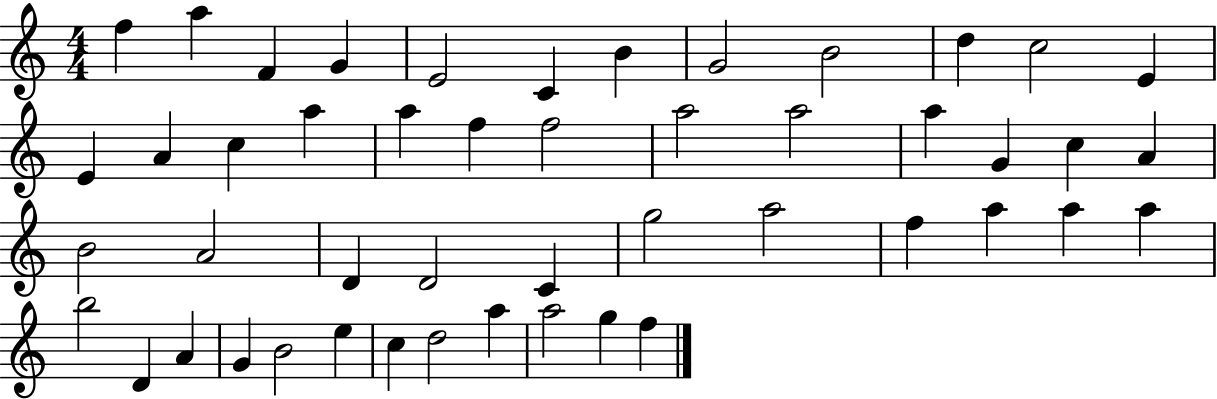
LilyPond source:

{
  \clef treble
  \numericTimeSignature
  \time 4/4
  \key c \major
  f''4 a''4 f'4 g'4 | e'2 c'4 b'4 | g'2 b'2 | d''4 c''2 e'4 | \break e'4 a'4 c''4 a''4 | a''4 f''4 f''2 | a''2 a''2 | a''4 g'4 c''4 a'4 | \break b'2 a'2 | d'4 d'2 c'4 | g''2 a''2 | f''4 a''4 a''4 a''4 | \break b''2 d'4 a'4 | g'4 b'2 e''4 | c''4 d''2 a''4 | a''2 g''4 f''4 | \break \bar "|."
}